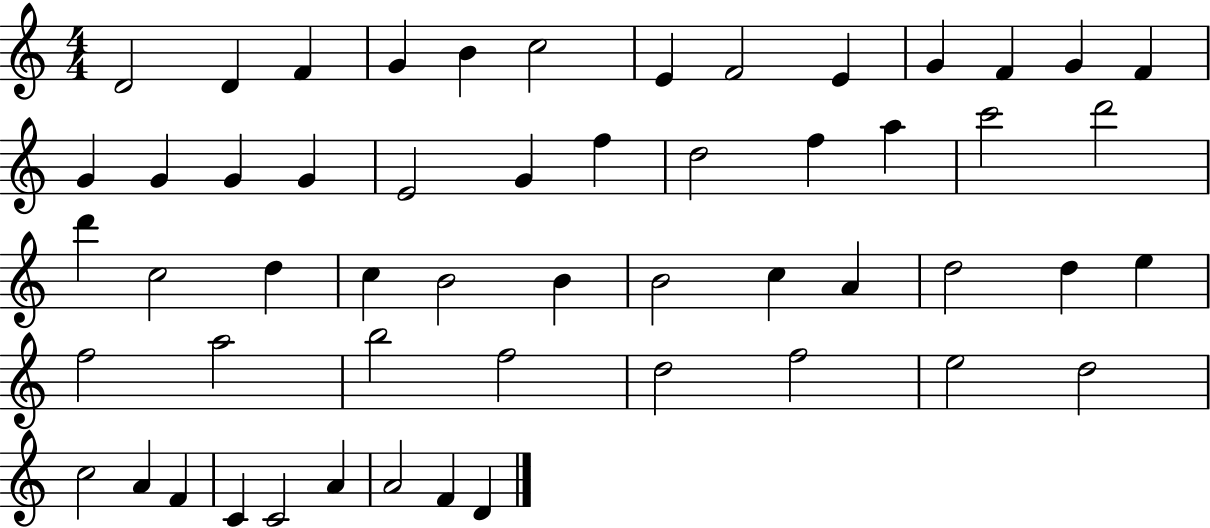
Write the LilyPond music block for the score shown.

{
  \clef treble
  \numericTimeSignature
  \time 4/4
  \key c \major
  d'2 d'4 f'4 | g'4 b'4 c''2 | e'4 f'2 e'4 | g'4 f'4 g'4 f'4 | \break g'4 g'4 g'4 g'4 | e'2 g'4 f''4 | d''2 f''4 a''4 | c'''2 d'''2 | \break d'''4 c''2 d''4 | c''4 b'2 b'4 | b'2 c''4 a'4 | d''2 d''4 e''4 | \break f''2 a''2 | b''2 f''2 | d''2 f''2 | e''2 d''2 | \break c''2 a'4 f'4 | c'4 c'2 a'4 | a'2 f'4 d'4 | \bar "|."
}